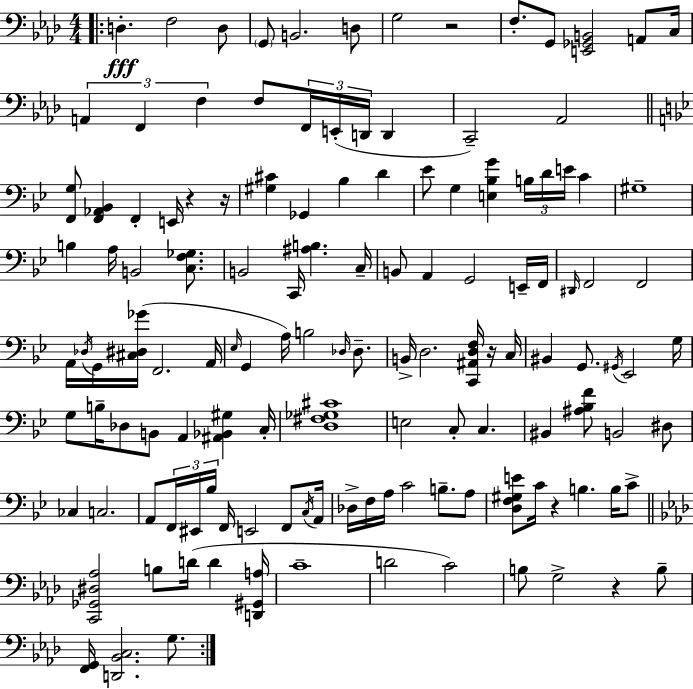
X:1
T:
M:4/4
L:1/8
K:Fm clef=bass
|: !fff!.=D,3 F,4 =D, | G,, =B,,6 =D, | G,4 z4 | .F,3/2 G,, [=E,,_G,,=B,,]4 =A,, C,/2 |
(3=A,,2 F,,2 F,2 F, (3F,,/2 (.=E,,/2 =D,,/2 =D,,2 | !tenuto!C,,4) A,,4 ||
K:Bb clef=bass
[F,,G,] [F,,_A,,B,,]2 .F,,2 =E,,/2 z2 z/2 | [^G,^C]2 _G,,2 B,2 D2 | E G,2 [=E,B,G]2 (3=B,/2 D/2 =E/2 C2 | !tenuto!^G,8 |
=B,2 A,/2 =B,,4 [C,F,_G,]3/2 | =B,,4 C,,/2 [^A,=B,]3 !tenuto!C,/2 | =B,, A,,2 G,,4 !tenuto!=E,,/2 F,,/2 | {^D,,/2} F,,4 F,,4 |
A,,/2 {/_D,/2} G,,/2 ([^C,^D,_G]/2 F,,6 A,,/2 | {E,/2} G,,2 A,/2) =B,4 {_D,/2} !tenuto!_D,3/2 | !accent!=B,,/2 D,6 [C,,^A,,D,F,]/2 z/2 C,/2 | ^B,,2 G,,3/2 {/^G,,/2} E,,4 =G,/2 |
G, !tenuto!=B,/2 _D, =B,, A,,2 [^A,,_B,,^G,]2 .C,/2 | [D,^F,_G,^C]8 | =E,4 .C, C,3 | ^B,,2 [^A,_B,F] =B,,4 ^D, |
_C,2 =C,6 | A,, (3F,,/2 ^E,,/2 B,/2 F,,/2 =E,,4 F,, {/C,/2} A,,/2 | !accent!_D,/2 F,/2 A,/2 C4 !tenuto!=B,3/2 A, | [D,F,^G,=E] C/2 z2 =B,3 =B,/2 !accent!C ||
K:Ab clef=bass
[C,,_G,,^D,A,]4 =B, (=D/2 =D2 [=D,,^G,,=A,]/2 | !tenuto!C8 | =D4 C4) | =B, !accent!G,4 z2 !tenuto!=B, |
[F,,G,,]/2 [=D,,B,,C,]6 G,3/2 :|